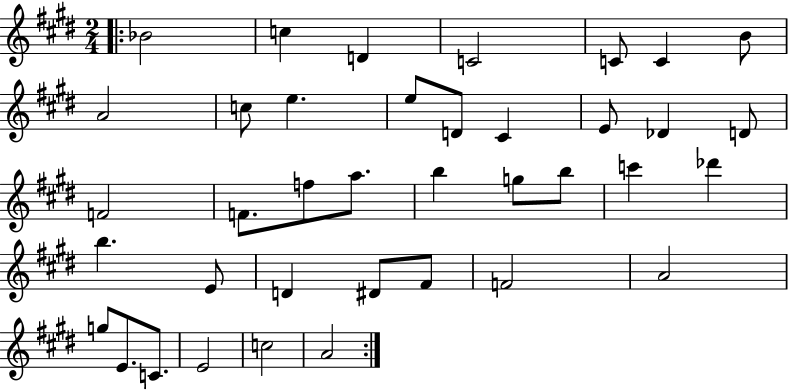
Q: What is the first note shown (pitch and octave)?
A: Bb4